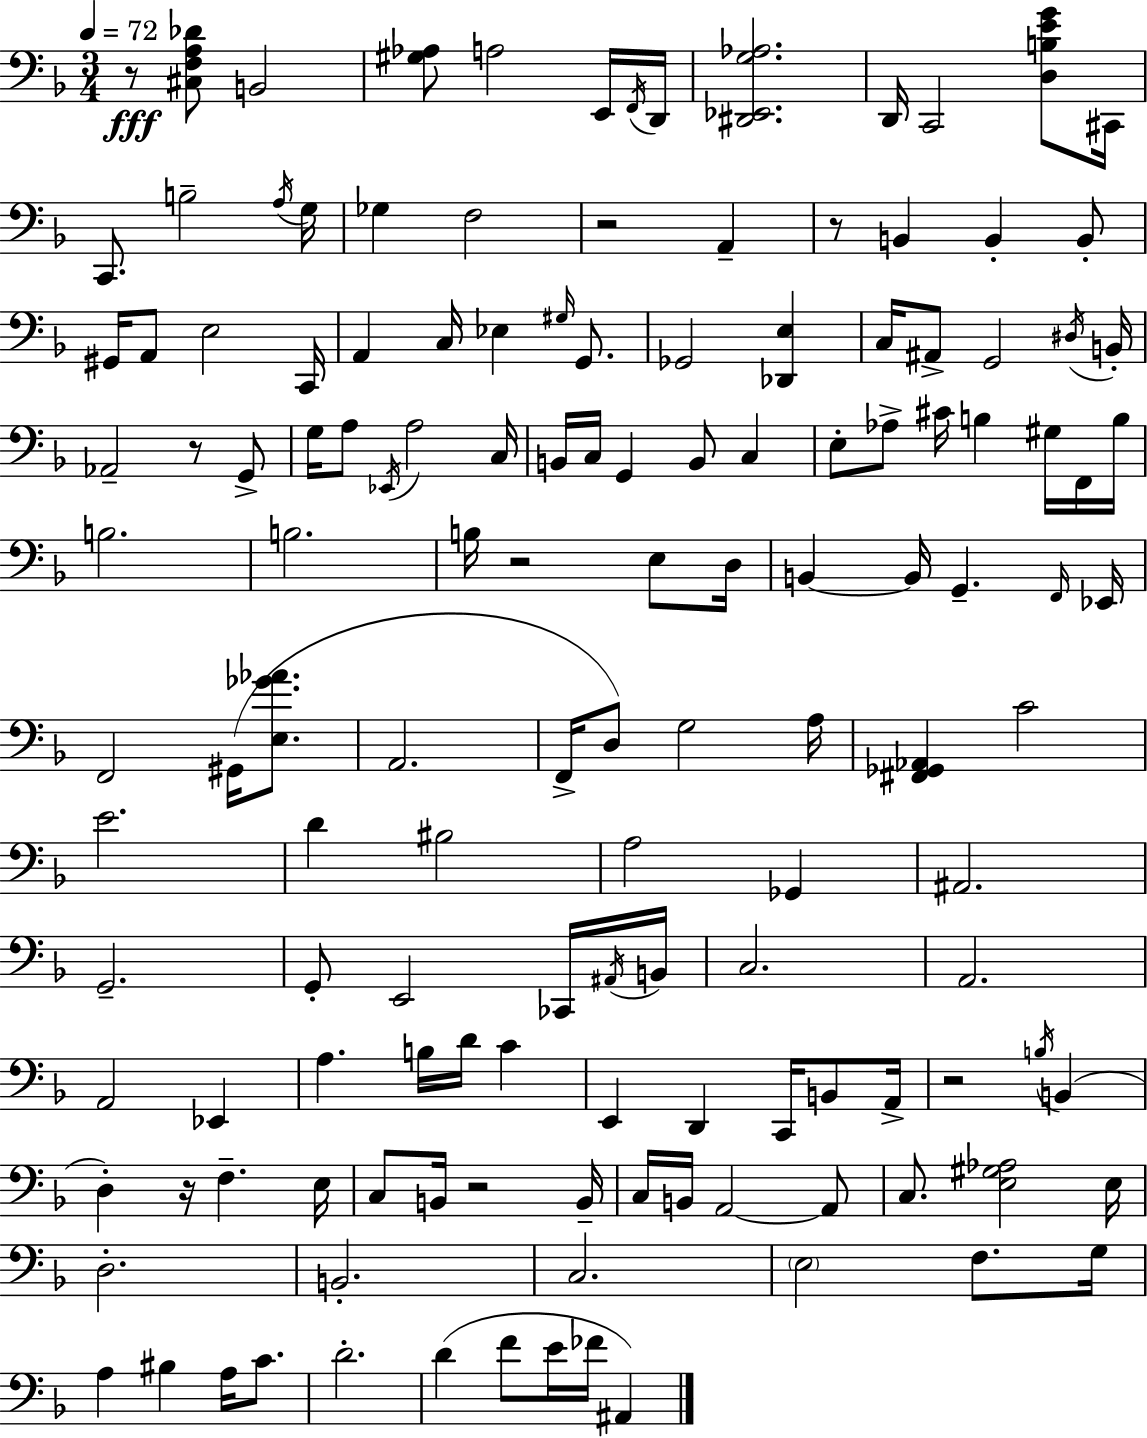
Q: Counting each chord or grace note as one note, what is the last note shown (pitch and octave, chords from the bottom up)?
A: A#2